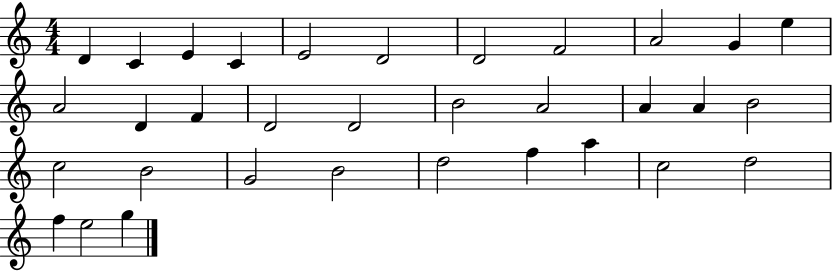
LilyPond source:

{
  \clef treble
  \numericTimeSignature
  \time 4/4
  \key c \major
  d'4 c'4 e'4 c'4 | e'2 d'2 | d'2 f'2 | a'2 g'4 e''4 | \break a'2 d'4 f'4 | d'2 d'2 | b'2 a'2 | a'4 a'4 b'2 | \break c''2 b'2 | g'2 b'2 | d''2 f''4 a''4 | c''2 d''2 | \break f''4 e''2 g''4 | \bar "|."
}